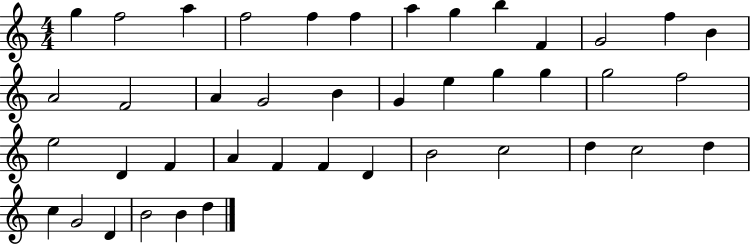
G5/q F5/h A5/q F5/h F5/q F5/q A5/q G5/q B5/q F4/q G4/h F5/q B4/q A4/h F4/h A4/q G4/h B4/q G4/q E5/q G5/q G5/q G5/h F5/h E5/h D4/q F4/q A4/q F4/q F4/q D4/q B4/h C5/h D5/q C5/h D5/q C5/q G4/h D4/q B4/h B4/q D5/q